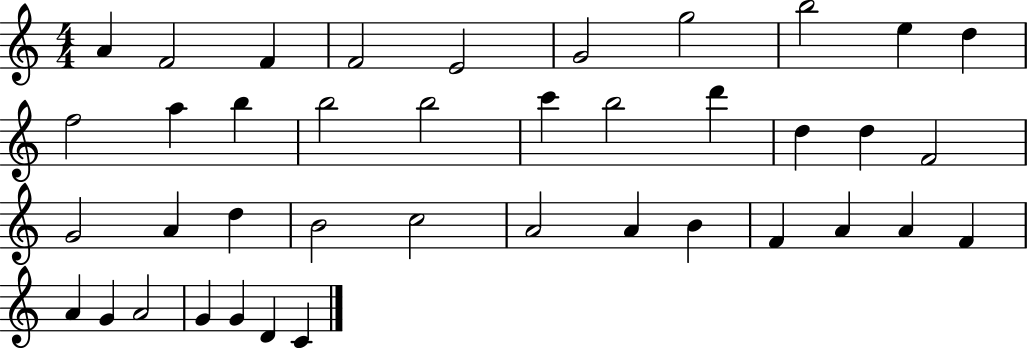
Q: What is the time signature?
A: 4/4